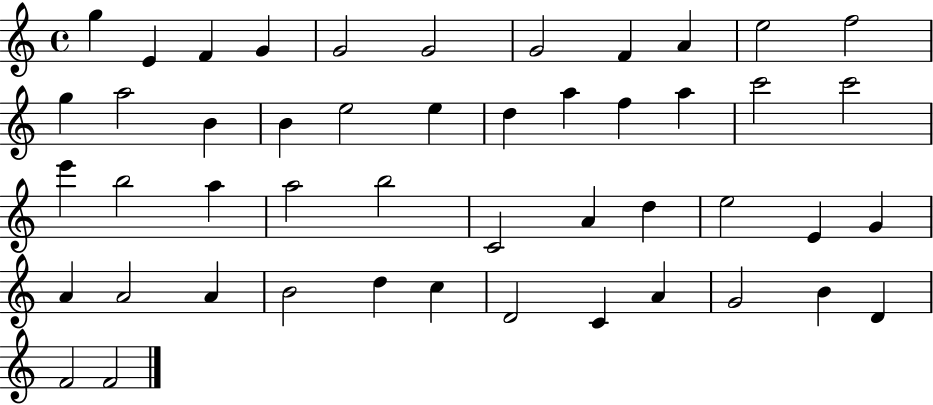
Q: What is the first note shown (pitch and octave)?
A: G5